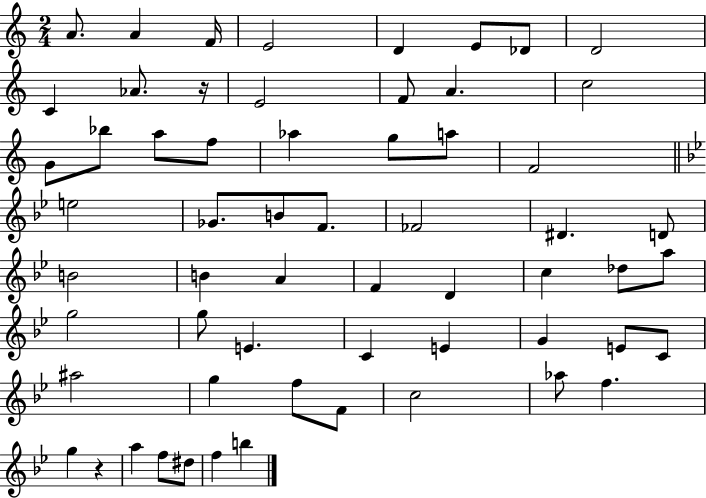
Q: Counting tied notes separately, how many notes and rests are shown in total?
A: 60